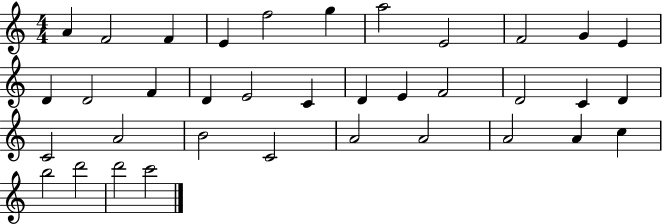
{
  \clef treble
  \numericTimeSignature
  \time 4/4
  \key c \major
  a'4 f'2 f'4 | e'4 f''2 g''4 | a''2 e'2 | f'2 g'4 e'4 | \break d'4 d'2 f'4 | d'4 e'2 c'4 | d'4 e'4 f'2 | d'2 c'4 d'4 | \break c'2 a'2 | b'2 c'2 | a'2 a'2 | a'2 a'4 c''4 | \break b''2 d'''2 | d'''2 c'''2 | \bar "|."
}